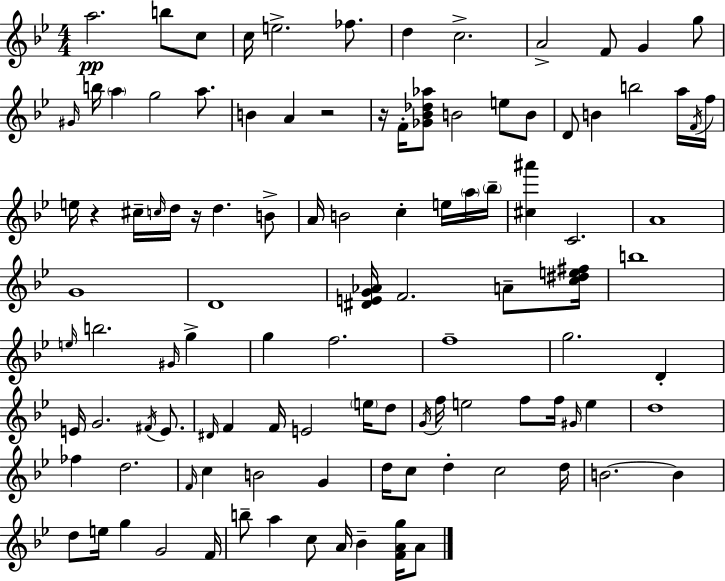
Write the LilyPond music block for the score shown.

{
  \clef treble
  \numericTimeSignature
  \time 4/4
  \key bes \major
  a''2.\pp b''8 c''8 | c''16 e''2.-> fes''8. | d''4 c''2.-> | a'2-> f'8 g'4 g''8 | \break \grace { gis'16 } b''16 \parenthesize a''4 g''2 a''8. | b'4 a'4 r2 | r16 f'16-. <ges' bes' des'' aes''>8 b'2 e''8 b'8 | d'8 b'4 b''2 a''16 \acciaccatura { f'16 } f''16 | \break e''16 r4 cis''16-- \grace { c''16 } d''16 r16 d''4. b'8-> | a'16 b'2 c''4-. e''16 \parenthesize a''16 \parenthesize bes''16-- | <cis'' ais'''>4 c'2. | a'1 | \break g'1 | d'1 | <dis' e' g' aes'>16 f'2. a'8-- <c'' dis'' e'' fis''>16 | b''1 | \break \grace { e''16 } b''2. \grace { gis'16 } g''4-> | g''4 f''2. | f''1-- | g''2. d'4-. | \break e'16 g'2. \acciaccatura { fis'16 } e'8. | \grace { dis'16 } f'4 f'16 e'2 \parenthesize e''16 d''8 | \acciaccatura { g'16 } f''16 e''2 f''8 f''16 \grace { gis'16 } e''4 | d''1 | \break fes''4 d''2. | \grace { f'16 } c''4 b'2 g'4 | d''16 c''8 d''4-. c''2 d''16 | b'2.~ b'4 | \break d''8 e''16 g''4 g'2 f'16 | b''8-- a''4 c''8 a'16 bes'4-- <f' a' g''>16 a'8 | \bar "|."
}